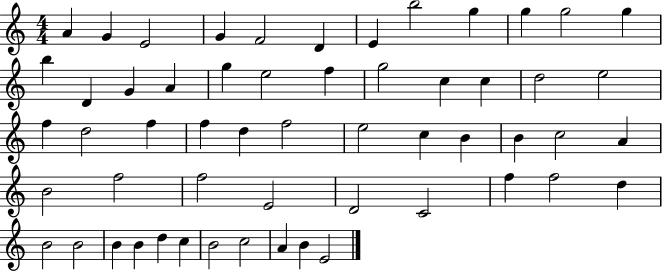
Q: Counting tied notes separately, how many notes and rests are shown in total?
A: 56